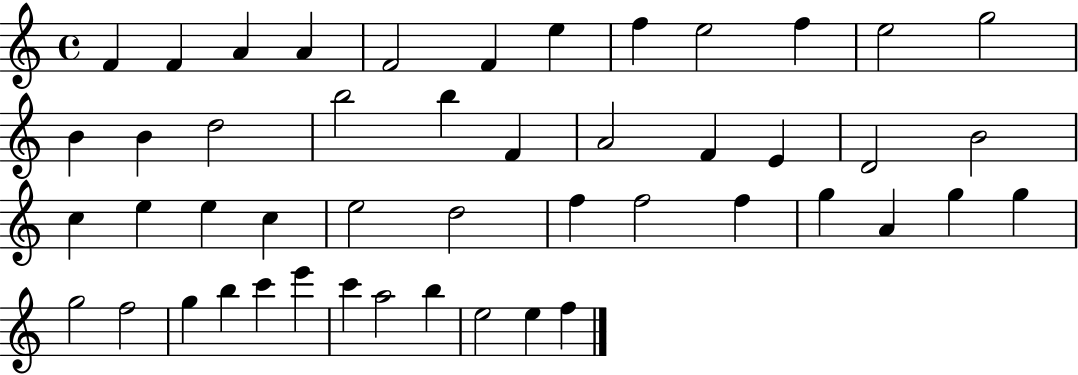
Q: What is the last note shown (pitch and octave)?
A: F5